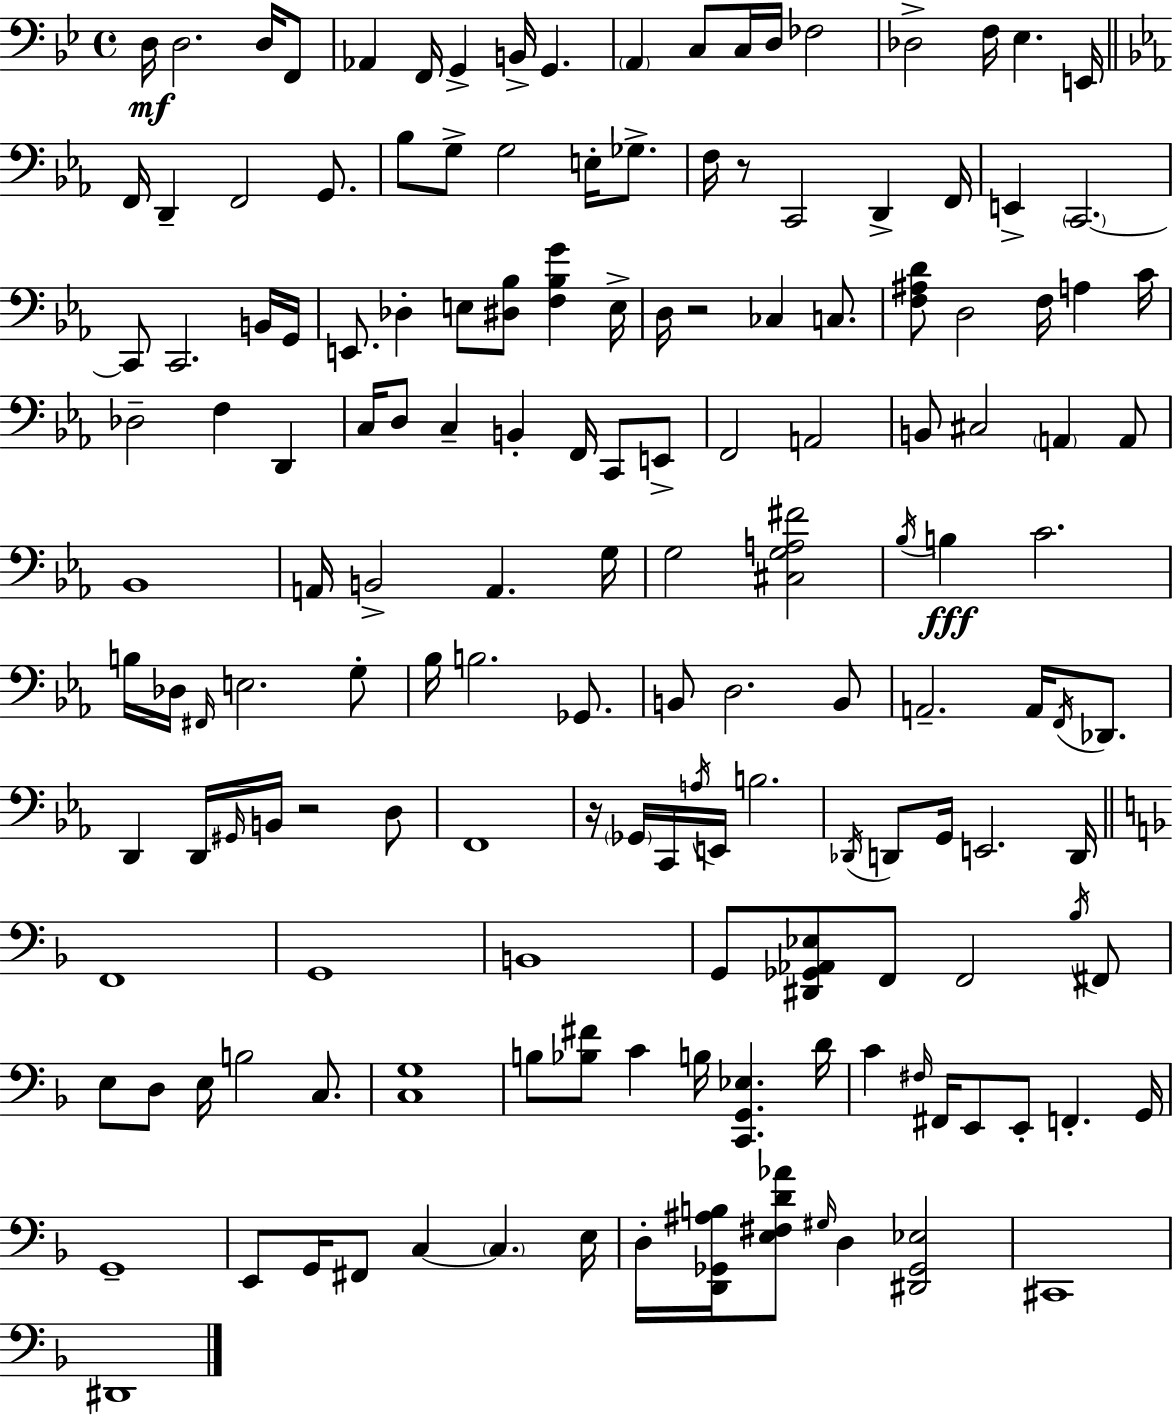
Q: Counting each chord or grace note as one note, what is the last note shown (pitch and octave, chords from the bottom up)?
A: D#2